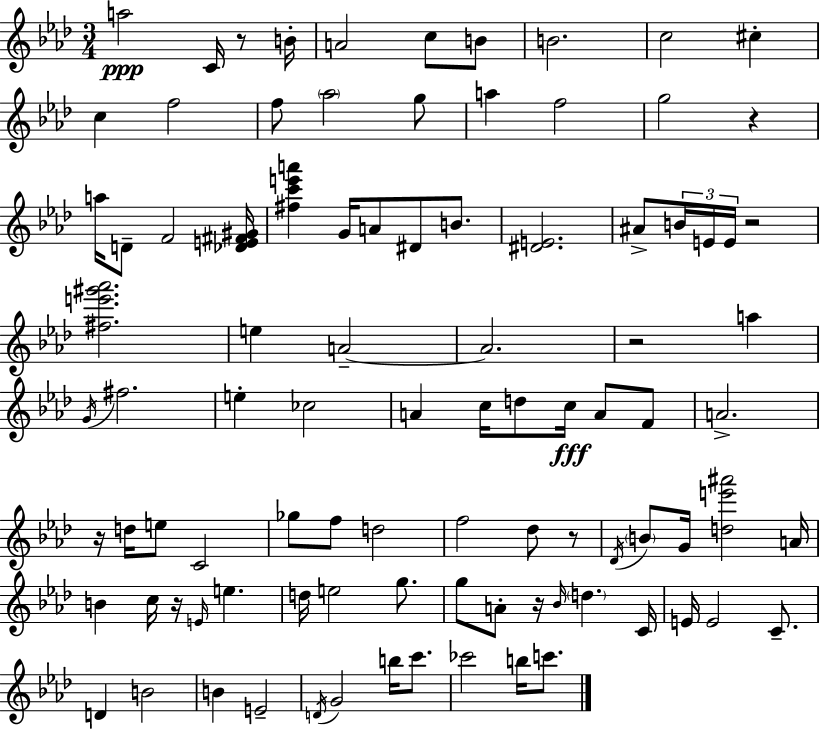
X:1
T:
M:3/4
L:1/8
K:Ab
!ppp!=a4 C/2 z .=B/2 | =A4 c =B | =B6 | c4 .^c2 |
c2 f4 | f a4 g | =a2 f4 | g4 z2 |
=a/2 !tenuto!=D F4 [_D=E^F^G]/2 | [^fc'=e'=a']2 G/2 =A ^D =B3/2 | [^D=E]6 | !accent!^A (3=B/2 =E/2 =E/2 z4 |
[^f=e'^g'a']6 | =e2 !tenuto!=A4- | =A6 | z4 =a2 |
{/G/2} ^f6 | .=e2 _c4 | =A2 c/2 =d !fff!c/2 =A F | !accent!=A6 |
z/2 =d/2 =e C4 | _g f =d4 | f4 d z | {/D/2} =B G/2 [=d=e'^a']4 =A/2 |
=B2 c/2 z/2 {=E/2} =e3 | =d/2 =e4 g3/2 | g .=A z/2 {B/2} =d3 C/2 | =E/2 =E4 !tenuto!C3/2 |
=D2 =B4 | =B2 !tenuto!=E4 | {/=D/2} G4 =b/2 c'3/2 | _c'4 =b/2 =c'3/2 |]